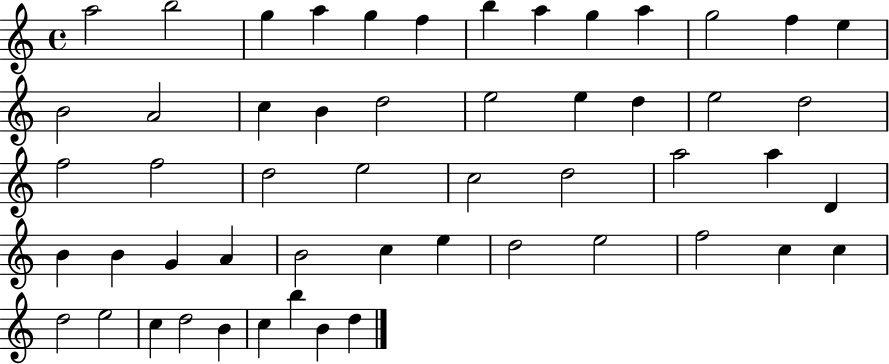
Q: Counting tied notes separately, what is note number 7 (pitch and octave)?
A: B5